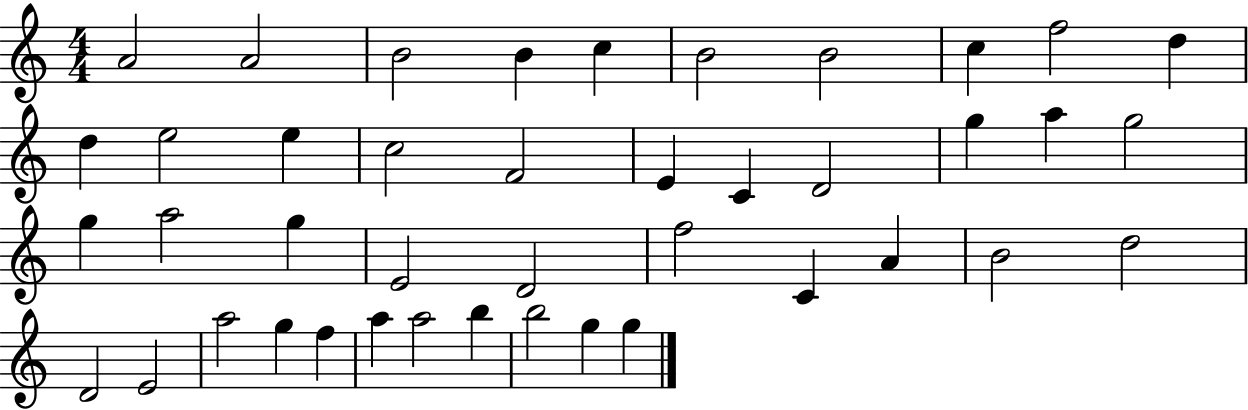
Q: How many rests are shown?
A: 0